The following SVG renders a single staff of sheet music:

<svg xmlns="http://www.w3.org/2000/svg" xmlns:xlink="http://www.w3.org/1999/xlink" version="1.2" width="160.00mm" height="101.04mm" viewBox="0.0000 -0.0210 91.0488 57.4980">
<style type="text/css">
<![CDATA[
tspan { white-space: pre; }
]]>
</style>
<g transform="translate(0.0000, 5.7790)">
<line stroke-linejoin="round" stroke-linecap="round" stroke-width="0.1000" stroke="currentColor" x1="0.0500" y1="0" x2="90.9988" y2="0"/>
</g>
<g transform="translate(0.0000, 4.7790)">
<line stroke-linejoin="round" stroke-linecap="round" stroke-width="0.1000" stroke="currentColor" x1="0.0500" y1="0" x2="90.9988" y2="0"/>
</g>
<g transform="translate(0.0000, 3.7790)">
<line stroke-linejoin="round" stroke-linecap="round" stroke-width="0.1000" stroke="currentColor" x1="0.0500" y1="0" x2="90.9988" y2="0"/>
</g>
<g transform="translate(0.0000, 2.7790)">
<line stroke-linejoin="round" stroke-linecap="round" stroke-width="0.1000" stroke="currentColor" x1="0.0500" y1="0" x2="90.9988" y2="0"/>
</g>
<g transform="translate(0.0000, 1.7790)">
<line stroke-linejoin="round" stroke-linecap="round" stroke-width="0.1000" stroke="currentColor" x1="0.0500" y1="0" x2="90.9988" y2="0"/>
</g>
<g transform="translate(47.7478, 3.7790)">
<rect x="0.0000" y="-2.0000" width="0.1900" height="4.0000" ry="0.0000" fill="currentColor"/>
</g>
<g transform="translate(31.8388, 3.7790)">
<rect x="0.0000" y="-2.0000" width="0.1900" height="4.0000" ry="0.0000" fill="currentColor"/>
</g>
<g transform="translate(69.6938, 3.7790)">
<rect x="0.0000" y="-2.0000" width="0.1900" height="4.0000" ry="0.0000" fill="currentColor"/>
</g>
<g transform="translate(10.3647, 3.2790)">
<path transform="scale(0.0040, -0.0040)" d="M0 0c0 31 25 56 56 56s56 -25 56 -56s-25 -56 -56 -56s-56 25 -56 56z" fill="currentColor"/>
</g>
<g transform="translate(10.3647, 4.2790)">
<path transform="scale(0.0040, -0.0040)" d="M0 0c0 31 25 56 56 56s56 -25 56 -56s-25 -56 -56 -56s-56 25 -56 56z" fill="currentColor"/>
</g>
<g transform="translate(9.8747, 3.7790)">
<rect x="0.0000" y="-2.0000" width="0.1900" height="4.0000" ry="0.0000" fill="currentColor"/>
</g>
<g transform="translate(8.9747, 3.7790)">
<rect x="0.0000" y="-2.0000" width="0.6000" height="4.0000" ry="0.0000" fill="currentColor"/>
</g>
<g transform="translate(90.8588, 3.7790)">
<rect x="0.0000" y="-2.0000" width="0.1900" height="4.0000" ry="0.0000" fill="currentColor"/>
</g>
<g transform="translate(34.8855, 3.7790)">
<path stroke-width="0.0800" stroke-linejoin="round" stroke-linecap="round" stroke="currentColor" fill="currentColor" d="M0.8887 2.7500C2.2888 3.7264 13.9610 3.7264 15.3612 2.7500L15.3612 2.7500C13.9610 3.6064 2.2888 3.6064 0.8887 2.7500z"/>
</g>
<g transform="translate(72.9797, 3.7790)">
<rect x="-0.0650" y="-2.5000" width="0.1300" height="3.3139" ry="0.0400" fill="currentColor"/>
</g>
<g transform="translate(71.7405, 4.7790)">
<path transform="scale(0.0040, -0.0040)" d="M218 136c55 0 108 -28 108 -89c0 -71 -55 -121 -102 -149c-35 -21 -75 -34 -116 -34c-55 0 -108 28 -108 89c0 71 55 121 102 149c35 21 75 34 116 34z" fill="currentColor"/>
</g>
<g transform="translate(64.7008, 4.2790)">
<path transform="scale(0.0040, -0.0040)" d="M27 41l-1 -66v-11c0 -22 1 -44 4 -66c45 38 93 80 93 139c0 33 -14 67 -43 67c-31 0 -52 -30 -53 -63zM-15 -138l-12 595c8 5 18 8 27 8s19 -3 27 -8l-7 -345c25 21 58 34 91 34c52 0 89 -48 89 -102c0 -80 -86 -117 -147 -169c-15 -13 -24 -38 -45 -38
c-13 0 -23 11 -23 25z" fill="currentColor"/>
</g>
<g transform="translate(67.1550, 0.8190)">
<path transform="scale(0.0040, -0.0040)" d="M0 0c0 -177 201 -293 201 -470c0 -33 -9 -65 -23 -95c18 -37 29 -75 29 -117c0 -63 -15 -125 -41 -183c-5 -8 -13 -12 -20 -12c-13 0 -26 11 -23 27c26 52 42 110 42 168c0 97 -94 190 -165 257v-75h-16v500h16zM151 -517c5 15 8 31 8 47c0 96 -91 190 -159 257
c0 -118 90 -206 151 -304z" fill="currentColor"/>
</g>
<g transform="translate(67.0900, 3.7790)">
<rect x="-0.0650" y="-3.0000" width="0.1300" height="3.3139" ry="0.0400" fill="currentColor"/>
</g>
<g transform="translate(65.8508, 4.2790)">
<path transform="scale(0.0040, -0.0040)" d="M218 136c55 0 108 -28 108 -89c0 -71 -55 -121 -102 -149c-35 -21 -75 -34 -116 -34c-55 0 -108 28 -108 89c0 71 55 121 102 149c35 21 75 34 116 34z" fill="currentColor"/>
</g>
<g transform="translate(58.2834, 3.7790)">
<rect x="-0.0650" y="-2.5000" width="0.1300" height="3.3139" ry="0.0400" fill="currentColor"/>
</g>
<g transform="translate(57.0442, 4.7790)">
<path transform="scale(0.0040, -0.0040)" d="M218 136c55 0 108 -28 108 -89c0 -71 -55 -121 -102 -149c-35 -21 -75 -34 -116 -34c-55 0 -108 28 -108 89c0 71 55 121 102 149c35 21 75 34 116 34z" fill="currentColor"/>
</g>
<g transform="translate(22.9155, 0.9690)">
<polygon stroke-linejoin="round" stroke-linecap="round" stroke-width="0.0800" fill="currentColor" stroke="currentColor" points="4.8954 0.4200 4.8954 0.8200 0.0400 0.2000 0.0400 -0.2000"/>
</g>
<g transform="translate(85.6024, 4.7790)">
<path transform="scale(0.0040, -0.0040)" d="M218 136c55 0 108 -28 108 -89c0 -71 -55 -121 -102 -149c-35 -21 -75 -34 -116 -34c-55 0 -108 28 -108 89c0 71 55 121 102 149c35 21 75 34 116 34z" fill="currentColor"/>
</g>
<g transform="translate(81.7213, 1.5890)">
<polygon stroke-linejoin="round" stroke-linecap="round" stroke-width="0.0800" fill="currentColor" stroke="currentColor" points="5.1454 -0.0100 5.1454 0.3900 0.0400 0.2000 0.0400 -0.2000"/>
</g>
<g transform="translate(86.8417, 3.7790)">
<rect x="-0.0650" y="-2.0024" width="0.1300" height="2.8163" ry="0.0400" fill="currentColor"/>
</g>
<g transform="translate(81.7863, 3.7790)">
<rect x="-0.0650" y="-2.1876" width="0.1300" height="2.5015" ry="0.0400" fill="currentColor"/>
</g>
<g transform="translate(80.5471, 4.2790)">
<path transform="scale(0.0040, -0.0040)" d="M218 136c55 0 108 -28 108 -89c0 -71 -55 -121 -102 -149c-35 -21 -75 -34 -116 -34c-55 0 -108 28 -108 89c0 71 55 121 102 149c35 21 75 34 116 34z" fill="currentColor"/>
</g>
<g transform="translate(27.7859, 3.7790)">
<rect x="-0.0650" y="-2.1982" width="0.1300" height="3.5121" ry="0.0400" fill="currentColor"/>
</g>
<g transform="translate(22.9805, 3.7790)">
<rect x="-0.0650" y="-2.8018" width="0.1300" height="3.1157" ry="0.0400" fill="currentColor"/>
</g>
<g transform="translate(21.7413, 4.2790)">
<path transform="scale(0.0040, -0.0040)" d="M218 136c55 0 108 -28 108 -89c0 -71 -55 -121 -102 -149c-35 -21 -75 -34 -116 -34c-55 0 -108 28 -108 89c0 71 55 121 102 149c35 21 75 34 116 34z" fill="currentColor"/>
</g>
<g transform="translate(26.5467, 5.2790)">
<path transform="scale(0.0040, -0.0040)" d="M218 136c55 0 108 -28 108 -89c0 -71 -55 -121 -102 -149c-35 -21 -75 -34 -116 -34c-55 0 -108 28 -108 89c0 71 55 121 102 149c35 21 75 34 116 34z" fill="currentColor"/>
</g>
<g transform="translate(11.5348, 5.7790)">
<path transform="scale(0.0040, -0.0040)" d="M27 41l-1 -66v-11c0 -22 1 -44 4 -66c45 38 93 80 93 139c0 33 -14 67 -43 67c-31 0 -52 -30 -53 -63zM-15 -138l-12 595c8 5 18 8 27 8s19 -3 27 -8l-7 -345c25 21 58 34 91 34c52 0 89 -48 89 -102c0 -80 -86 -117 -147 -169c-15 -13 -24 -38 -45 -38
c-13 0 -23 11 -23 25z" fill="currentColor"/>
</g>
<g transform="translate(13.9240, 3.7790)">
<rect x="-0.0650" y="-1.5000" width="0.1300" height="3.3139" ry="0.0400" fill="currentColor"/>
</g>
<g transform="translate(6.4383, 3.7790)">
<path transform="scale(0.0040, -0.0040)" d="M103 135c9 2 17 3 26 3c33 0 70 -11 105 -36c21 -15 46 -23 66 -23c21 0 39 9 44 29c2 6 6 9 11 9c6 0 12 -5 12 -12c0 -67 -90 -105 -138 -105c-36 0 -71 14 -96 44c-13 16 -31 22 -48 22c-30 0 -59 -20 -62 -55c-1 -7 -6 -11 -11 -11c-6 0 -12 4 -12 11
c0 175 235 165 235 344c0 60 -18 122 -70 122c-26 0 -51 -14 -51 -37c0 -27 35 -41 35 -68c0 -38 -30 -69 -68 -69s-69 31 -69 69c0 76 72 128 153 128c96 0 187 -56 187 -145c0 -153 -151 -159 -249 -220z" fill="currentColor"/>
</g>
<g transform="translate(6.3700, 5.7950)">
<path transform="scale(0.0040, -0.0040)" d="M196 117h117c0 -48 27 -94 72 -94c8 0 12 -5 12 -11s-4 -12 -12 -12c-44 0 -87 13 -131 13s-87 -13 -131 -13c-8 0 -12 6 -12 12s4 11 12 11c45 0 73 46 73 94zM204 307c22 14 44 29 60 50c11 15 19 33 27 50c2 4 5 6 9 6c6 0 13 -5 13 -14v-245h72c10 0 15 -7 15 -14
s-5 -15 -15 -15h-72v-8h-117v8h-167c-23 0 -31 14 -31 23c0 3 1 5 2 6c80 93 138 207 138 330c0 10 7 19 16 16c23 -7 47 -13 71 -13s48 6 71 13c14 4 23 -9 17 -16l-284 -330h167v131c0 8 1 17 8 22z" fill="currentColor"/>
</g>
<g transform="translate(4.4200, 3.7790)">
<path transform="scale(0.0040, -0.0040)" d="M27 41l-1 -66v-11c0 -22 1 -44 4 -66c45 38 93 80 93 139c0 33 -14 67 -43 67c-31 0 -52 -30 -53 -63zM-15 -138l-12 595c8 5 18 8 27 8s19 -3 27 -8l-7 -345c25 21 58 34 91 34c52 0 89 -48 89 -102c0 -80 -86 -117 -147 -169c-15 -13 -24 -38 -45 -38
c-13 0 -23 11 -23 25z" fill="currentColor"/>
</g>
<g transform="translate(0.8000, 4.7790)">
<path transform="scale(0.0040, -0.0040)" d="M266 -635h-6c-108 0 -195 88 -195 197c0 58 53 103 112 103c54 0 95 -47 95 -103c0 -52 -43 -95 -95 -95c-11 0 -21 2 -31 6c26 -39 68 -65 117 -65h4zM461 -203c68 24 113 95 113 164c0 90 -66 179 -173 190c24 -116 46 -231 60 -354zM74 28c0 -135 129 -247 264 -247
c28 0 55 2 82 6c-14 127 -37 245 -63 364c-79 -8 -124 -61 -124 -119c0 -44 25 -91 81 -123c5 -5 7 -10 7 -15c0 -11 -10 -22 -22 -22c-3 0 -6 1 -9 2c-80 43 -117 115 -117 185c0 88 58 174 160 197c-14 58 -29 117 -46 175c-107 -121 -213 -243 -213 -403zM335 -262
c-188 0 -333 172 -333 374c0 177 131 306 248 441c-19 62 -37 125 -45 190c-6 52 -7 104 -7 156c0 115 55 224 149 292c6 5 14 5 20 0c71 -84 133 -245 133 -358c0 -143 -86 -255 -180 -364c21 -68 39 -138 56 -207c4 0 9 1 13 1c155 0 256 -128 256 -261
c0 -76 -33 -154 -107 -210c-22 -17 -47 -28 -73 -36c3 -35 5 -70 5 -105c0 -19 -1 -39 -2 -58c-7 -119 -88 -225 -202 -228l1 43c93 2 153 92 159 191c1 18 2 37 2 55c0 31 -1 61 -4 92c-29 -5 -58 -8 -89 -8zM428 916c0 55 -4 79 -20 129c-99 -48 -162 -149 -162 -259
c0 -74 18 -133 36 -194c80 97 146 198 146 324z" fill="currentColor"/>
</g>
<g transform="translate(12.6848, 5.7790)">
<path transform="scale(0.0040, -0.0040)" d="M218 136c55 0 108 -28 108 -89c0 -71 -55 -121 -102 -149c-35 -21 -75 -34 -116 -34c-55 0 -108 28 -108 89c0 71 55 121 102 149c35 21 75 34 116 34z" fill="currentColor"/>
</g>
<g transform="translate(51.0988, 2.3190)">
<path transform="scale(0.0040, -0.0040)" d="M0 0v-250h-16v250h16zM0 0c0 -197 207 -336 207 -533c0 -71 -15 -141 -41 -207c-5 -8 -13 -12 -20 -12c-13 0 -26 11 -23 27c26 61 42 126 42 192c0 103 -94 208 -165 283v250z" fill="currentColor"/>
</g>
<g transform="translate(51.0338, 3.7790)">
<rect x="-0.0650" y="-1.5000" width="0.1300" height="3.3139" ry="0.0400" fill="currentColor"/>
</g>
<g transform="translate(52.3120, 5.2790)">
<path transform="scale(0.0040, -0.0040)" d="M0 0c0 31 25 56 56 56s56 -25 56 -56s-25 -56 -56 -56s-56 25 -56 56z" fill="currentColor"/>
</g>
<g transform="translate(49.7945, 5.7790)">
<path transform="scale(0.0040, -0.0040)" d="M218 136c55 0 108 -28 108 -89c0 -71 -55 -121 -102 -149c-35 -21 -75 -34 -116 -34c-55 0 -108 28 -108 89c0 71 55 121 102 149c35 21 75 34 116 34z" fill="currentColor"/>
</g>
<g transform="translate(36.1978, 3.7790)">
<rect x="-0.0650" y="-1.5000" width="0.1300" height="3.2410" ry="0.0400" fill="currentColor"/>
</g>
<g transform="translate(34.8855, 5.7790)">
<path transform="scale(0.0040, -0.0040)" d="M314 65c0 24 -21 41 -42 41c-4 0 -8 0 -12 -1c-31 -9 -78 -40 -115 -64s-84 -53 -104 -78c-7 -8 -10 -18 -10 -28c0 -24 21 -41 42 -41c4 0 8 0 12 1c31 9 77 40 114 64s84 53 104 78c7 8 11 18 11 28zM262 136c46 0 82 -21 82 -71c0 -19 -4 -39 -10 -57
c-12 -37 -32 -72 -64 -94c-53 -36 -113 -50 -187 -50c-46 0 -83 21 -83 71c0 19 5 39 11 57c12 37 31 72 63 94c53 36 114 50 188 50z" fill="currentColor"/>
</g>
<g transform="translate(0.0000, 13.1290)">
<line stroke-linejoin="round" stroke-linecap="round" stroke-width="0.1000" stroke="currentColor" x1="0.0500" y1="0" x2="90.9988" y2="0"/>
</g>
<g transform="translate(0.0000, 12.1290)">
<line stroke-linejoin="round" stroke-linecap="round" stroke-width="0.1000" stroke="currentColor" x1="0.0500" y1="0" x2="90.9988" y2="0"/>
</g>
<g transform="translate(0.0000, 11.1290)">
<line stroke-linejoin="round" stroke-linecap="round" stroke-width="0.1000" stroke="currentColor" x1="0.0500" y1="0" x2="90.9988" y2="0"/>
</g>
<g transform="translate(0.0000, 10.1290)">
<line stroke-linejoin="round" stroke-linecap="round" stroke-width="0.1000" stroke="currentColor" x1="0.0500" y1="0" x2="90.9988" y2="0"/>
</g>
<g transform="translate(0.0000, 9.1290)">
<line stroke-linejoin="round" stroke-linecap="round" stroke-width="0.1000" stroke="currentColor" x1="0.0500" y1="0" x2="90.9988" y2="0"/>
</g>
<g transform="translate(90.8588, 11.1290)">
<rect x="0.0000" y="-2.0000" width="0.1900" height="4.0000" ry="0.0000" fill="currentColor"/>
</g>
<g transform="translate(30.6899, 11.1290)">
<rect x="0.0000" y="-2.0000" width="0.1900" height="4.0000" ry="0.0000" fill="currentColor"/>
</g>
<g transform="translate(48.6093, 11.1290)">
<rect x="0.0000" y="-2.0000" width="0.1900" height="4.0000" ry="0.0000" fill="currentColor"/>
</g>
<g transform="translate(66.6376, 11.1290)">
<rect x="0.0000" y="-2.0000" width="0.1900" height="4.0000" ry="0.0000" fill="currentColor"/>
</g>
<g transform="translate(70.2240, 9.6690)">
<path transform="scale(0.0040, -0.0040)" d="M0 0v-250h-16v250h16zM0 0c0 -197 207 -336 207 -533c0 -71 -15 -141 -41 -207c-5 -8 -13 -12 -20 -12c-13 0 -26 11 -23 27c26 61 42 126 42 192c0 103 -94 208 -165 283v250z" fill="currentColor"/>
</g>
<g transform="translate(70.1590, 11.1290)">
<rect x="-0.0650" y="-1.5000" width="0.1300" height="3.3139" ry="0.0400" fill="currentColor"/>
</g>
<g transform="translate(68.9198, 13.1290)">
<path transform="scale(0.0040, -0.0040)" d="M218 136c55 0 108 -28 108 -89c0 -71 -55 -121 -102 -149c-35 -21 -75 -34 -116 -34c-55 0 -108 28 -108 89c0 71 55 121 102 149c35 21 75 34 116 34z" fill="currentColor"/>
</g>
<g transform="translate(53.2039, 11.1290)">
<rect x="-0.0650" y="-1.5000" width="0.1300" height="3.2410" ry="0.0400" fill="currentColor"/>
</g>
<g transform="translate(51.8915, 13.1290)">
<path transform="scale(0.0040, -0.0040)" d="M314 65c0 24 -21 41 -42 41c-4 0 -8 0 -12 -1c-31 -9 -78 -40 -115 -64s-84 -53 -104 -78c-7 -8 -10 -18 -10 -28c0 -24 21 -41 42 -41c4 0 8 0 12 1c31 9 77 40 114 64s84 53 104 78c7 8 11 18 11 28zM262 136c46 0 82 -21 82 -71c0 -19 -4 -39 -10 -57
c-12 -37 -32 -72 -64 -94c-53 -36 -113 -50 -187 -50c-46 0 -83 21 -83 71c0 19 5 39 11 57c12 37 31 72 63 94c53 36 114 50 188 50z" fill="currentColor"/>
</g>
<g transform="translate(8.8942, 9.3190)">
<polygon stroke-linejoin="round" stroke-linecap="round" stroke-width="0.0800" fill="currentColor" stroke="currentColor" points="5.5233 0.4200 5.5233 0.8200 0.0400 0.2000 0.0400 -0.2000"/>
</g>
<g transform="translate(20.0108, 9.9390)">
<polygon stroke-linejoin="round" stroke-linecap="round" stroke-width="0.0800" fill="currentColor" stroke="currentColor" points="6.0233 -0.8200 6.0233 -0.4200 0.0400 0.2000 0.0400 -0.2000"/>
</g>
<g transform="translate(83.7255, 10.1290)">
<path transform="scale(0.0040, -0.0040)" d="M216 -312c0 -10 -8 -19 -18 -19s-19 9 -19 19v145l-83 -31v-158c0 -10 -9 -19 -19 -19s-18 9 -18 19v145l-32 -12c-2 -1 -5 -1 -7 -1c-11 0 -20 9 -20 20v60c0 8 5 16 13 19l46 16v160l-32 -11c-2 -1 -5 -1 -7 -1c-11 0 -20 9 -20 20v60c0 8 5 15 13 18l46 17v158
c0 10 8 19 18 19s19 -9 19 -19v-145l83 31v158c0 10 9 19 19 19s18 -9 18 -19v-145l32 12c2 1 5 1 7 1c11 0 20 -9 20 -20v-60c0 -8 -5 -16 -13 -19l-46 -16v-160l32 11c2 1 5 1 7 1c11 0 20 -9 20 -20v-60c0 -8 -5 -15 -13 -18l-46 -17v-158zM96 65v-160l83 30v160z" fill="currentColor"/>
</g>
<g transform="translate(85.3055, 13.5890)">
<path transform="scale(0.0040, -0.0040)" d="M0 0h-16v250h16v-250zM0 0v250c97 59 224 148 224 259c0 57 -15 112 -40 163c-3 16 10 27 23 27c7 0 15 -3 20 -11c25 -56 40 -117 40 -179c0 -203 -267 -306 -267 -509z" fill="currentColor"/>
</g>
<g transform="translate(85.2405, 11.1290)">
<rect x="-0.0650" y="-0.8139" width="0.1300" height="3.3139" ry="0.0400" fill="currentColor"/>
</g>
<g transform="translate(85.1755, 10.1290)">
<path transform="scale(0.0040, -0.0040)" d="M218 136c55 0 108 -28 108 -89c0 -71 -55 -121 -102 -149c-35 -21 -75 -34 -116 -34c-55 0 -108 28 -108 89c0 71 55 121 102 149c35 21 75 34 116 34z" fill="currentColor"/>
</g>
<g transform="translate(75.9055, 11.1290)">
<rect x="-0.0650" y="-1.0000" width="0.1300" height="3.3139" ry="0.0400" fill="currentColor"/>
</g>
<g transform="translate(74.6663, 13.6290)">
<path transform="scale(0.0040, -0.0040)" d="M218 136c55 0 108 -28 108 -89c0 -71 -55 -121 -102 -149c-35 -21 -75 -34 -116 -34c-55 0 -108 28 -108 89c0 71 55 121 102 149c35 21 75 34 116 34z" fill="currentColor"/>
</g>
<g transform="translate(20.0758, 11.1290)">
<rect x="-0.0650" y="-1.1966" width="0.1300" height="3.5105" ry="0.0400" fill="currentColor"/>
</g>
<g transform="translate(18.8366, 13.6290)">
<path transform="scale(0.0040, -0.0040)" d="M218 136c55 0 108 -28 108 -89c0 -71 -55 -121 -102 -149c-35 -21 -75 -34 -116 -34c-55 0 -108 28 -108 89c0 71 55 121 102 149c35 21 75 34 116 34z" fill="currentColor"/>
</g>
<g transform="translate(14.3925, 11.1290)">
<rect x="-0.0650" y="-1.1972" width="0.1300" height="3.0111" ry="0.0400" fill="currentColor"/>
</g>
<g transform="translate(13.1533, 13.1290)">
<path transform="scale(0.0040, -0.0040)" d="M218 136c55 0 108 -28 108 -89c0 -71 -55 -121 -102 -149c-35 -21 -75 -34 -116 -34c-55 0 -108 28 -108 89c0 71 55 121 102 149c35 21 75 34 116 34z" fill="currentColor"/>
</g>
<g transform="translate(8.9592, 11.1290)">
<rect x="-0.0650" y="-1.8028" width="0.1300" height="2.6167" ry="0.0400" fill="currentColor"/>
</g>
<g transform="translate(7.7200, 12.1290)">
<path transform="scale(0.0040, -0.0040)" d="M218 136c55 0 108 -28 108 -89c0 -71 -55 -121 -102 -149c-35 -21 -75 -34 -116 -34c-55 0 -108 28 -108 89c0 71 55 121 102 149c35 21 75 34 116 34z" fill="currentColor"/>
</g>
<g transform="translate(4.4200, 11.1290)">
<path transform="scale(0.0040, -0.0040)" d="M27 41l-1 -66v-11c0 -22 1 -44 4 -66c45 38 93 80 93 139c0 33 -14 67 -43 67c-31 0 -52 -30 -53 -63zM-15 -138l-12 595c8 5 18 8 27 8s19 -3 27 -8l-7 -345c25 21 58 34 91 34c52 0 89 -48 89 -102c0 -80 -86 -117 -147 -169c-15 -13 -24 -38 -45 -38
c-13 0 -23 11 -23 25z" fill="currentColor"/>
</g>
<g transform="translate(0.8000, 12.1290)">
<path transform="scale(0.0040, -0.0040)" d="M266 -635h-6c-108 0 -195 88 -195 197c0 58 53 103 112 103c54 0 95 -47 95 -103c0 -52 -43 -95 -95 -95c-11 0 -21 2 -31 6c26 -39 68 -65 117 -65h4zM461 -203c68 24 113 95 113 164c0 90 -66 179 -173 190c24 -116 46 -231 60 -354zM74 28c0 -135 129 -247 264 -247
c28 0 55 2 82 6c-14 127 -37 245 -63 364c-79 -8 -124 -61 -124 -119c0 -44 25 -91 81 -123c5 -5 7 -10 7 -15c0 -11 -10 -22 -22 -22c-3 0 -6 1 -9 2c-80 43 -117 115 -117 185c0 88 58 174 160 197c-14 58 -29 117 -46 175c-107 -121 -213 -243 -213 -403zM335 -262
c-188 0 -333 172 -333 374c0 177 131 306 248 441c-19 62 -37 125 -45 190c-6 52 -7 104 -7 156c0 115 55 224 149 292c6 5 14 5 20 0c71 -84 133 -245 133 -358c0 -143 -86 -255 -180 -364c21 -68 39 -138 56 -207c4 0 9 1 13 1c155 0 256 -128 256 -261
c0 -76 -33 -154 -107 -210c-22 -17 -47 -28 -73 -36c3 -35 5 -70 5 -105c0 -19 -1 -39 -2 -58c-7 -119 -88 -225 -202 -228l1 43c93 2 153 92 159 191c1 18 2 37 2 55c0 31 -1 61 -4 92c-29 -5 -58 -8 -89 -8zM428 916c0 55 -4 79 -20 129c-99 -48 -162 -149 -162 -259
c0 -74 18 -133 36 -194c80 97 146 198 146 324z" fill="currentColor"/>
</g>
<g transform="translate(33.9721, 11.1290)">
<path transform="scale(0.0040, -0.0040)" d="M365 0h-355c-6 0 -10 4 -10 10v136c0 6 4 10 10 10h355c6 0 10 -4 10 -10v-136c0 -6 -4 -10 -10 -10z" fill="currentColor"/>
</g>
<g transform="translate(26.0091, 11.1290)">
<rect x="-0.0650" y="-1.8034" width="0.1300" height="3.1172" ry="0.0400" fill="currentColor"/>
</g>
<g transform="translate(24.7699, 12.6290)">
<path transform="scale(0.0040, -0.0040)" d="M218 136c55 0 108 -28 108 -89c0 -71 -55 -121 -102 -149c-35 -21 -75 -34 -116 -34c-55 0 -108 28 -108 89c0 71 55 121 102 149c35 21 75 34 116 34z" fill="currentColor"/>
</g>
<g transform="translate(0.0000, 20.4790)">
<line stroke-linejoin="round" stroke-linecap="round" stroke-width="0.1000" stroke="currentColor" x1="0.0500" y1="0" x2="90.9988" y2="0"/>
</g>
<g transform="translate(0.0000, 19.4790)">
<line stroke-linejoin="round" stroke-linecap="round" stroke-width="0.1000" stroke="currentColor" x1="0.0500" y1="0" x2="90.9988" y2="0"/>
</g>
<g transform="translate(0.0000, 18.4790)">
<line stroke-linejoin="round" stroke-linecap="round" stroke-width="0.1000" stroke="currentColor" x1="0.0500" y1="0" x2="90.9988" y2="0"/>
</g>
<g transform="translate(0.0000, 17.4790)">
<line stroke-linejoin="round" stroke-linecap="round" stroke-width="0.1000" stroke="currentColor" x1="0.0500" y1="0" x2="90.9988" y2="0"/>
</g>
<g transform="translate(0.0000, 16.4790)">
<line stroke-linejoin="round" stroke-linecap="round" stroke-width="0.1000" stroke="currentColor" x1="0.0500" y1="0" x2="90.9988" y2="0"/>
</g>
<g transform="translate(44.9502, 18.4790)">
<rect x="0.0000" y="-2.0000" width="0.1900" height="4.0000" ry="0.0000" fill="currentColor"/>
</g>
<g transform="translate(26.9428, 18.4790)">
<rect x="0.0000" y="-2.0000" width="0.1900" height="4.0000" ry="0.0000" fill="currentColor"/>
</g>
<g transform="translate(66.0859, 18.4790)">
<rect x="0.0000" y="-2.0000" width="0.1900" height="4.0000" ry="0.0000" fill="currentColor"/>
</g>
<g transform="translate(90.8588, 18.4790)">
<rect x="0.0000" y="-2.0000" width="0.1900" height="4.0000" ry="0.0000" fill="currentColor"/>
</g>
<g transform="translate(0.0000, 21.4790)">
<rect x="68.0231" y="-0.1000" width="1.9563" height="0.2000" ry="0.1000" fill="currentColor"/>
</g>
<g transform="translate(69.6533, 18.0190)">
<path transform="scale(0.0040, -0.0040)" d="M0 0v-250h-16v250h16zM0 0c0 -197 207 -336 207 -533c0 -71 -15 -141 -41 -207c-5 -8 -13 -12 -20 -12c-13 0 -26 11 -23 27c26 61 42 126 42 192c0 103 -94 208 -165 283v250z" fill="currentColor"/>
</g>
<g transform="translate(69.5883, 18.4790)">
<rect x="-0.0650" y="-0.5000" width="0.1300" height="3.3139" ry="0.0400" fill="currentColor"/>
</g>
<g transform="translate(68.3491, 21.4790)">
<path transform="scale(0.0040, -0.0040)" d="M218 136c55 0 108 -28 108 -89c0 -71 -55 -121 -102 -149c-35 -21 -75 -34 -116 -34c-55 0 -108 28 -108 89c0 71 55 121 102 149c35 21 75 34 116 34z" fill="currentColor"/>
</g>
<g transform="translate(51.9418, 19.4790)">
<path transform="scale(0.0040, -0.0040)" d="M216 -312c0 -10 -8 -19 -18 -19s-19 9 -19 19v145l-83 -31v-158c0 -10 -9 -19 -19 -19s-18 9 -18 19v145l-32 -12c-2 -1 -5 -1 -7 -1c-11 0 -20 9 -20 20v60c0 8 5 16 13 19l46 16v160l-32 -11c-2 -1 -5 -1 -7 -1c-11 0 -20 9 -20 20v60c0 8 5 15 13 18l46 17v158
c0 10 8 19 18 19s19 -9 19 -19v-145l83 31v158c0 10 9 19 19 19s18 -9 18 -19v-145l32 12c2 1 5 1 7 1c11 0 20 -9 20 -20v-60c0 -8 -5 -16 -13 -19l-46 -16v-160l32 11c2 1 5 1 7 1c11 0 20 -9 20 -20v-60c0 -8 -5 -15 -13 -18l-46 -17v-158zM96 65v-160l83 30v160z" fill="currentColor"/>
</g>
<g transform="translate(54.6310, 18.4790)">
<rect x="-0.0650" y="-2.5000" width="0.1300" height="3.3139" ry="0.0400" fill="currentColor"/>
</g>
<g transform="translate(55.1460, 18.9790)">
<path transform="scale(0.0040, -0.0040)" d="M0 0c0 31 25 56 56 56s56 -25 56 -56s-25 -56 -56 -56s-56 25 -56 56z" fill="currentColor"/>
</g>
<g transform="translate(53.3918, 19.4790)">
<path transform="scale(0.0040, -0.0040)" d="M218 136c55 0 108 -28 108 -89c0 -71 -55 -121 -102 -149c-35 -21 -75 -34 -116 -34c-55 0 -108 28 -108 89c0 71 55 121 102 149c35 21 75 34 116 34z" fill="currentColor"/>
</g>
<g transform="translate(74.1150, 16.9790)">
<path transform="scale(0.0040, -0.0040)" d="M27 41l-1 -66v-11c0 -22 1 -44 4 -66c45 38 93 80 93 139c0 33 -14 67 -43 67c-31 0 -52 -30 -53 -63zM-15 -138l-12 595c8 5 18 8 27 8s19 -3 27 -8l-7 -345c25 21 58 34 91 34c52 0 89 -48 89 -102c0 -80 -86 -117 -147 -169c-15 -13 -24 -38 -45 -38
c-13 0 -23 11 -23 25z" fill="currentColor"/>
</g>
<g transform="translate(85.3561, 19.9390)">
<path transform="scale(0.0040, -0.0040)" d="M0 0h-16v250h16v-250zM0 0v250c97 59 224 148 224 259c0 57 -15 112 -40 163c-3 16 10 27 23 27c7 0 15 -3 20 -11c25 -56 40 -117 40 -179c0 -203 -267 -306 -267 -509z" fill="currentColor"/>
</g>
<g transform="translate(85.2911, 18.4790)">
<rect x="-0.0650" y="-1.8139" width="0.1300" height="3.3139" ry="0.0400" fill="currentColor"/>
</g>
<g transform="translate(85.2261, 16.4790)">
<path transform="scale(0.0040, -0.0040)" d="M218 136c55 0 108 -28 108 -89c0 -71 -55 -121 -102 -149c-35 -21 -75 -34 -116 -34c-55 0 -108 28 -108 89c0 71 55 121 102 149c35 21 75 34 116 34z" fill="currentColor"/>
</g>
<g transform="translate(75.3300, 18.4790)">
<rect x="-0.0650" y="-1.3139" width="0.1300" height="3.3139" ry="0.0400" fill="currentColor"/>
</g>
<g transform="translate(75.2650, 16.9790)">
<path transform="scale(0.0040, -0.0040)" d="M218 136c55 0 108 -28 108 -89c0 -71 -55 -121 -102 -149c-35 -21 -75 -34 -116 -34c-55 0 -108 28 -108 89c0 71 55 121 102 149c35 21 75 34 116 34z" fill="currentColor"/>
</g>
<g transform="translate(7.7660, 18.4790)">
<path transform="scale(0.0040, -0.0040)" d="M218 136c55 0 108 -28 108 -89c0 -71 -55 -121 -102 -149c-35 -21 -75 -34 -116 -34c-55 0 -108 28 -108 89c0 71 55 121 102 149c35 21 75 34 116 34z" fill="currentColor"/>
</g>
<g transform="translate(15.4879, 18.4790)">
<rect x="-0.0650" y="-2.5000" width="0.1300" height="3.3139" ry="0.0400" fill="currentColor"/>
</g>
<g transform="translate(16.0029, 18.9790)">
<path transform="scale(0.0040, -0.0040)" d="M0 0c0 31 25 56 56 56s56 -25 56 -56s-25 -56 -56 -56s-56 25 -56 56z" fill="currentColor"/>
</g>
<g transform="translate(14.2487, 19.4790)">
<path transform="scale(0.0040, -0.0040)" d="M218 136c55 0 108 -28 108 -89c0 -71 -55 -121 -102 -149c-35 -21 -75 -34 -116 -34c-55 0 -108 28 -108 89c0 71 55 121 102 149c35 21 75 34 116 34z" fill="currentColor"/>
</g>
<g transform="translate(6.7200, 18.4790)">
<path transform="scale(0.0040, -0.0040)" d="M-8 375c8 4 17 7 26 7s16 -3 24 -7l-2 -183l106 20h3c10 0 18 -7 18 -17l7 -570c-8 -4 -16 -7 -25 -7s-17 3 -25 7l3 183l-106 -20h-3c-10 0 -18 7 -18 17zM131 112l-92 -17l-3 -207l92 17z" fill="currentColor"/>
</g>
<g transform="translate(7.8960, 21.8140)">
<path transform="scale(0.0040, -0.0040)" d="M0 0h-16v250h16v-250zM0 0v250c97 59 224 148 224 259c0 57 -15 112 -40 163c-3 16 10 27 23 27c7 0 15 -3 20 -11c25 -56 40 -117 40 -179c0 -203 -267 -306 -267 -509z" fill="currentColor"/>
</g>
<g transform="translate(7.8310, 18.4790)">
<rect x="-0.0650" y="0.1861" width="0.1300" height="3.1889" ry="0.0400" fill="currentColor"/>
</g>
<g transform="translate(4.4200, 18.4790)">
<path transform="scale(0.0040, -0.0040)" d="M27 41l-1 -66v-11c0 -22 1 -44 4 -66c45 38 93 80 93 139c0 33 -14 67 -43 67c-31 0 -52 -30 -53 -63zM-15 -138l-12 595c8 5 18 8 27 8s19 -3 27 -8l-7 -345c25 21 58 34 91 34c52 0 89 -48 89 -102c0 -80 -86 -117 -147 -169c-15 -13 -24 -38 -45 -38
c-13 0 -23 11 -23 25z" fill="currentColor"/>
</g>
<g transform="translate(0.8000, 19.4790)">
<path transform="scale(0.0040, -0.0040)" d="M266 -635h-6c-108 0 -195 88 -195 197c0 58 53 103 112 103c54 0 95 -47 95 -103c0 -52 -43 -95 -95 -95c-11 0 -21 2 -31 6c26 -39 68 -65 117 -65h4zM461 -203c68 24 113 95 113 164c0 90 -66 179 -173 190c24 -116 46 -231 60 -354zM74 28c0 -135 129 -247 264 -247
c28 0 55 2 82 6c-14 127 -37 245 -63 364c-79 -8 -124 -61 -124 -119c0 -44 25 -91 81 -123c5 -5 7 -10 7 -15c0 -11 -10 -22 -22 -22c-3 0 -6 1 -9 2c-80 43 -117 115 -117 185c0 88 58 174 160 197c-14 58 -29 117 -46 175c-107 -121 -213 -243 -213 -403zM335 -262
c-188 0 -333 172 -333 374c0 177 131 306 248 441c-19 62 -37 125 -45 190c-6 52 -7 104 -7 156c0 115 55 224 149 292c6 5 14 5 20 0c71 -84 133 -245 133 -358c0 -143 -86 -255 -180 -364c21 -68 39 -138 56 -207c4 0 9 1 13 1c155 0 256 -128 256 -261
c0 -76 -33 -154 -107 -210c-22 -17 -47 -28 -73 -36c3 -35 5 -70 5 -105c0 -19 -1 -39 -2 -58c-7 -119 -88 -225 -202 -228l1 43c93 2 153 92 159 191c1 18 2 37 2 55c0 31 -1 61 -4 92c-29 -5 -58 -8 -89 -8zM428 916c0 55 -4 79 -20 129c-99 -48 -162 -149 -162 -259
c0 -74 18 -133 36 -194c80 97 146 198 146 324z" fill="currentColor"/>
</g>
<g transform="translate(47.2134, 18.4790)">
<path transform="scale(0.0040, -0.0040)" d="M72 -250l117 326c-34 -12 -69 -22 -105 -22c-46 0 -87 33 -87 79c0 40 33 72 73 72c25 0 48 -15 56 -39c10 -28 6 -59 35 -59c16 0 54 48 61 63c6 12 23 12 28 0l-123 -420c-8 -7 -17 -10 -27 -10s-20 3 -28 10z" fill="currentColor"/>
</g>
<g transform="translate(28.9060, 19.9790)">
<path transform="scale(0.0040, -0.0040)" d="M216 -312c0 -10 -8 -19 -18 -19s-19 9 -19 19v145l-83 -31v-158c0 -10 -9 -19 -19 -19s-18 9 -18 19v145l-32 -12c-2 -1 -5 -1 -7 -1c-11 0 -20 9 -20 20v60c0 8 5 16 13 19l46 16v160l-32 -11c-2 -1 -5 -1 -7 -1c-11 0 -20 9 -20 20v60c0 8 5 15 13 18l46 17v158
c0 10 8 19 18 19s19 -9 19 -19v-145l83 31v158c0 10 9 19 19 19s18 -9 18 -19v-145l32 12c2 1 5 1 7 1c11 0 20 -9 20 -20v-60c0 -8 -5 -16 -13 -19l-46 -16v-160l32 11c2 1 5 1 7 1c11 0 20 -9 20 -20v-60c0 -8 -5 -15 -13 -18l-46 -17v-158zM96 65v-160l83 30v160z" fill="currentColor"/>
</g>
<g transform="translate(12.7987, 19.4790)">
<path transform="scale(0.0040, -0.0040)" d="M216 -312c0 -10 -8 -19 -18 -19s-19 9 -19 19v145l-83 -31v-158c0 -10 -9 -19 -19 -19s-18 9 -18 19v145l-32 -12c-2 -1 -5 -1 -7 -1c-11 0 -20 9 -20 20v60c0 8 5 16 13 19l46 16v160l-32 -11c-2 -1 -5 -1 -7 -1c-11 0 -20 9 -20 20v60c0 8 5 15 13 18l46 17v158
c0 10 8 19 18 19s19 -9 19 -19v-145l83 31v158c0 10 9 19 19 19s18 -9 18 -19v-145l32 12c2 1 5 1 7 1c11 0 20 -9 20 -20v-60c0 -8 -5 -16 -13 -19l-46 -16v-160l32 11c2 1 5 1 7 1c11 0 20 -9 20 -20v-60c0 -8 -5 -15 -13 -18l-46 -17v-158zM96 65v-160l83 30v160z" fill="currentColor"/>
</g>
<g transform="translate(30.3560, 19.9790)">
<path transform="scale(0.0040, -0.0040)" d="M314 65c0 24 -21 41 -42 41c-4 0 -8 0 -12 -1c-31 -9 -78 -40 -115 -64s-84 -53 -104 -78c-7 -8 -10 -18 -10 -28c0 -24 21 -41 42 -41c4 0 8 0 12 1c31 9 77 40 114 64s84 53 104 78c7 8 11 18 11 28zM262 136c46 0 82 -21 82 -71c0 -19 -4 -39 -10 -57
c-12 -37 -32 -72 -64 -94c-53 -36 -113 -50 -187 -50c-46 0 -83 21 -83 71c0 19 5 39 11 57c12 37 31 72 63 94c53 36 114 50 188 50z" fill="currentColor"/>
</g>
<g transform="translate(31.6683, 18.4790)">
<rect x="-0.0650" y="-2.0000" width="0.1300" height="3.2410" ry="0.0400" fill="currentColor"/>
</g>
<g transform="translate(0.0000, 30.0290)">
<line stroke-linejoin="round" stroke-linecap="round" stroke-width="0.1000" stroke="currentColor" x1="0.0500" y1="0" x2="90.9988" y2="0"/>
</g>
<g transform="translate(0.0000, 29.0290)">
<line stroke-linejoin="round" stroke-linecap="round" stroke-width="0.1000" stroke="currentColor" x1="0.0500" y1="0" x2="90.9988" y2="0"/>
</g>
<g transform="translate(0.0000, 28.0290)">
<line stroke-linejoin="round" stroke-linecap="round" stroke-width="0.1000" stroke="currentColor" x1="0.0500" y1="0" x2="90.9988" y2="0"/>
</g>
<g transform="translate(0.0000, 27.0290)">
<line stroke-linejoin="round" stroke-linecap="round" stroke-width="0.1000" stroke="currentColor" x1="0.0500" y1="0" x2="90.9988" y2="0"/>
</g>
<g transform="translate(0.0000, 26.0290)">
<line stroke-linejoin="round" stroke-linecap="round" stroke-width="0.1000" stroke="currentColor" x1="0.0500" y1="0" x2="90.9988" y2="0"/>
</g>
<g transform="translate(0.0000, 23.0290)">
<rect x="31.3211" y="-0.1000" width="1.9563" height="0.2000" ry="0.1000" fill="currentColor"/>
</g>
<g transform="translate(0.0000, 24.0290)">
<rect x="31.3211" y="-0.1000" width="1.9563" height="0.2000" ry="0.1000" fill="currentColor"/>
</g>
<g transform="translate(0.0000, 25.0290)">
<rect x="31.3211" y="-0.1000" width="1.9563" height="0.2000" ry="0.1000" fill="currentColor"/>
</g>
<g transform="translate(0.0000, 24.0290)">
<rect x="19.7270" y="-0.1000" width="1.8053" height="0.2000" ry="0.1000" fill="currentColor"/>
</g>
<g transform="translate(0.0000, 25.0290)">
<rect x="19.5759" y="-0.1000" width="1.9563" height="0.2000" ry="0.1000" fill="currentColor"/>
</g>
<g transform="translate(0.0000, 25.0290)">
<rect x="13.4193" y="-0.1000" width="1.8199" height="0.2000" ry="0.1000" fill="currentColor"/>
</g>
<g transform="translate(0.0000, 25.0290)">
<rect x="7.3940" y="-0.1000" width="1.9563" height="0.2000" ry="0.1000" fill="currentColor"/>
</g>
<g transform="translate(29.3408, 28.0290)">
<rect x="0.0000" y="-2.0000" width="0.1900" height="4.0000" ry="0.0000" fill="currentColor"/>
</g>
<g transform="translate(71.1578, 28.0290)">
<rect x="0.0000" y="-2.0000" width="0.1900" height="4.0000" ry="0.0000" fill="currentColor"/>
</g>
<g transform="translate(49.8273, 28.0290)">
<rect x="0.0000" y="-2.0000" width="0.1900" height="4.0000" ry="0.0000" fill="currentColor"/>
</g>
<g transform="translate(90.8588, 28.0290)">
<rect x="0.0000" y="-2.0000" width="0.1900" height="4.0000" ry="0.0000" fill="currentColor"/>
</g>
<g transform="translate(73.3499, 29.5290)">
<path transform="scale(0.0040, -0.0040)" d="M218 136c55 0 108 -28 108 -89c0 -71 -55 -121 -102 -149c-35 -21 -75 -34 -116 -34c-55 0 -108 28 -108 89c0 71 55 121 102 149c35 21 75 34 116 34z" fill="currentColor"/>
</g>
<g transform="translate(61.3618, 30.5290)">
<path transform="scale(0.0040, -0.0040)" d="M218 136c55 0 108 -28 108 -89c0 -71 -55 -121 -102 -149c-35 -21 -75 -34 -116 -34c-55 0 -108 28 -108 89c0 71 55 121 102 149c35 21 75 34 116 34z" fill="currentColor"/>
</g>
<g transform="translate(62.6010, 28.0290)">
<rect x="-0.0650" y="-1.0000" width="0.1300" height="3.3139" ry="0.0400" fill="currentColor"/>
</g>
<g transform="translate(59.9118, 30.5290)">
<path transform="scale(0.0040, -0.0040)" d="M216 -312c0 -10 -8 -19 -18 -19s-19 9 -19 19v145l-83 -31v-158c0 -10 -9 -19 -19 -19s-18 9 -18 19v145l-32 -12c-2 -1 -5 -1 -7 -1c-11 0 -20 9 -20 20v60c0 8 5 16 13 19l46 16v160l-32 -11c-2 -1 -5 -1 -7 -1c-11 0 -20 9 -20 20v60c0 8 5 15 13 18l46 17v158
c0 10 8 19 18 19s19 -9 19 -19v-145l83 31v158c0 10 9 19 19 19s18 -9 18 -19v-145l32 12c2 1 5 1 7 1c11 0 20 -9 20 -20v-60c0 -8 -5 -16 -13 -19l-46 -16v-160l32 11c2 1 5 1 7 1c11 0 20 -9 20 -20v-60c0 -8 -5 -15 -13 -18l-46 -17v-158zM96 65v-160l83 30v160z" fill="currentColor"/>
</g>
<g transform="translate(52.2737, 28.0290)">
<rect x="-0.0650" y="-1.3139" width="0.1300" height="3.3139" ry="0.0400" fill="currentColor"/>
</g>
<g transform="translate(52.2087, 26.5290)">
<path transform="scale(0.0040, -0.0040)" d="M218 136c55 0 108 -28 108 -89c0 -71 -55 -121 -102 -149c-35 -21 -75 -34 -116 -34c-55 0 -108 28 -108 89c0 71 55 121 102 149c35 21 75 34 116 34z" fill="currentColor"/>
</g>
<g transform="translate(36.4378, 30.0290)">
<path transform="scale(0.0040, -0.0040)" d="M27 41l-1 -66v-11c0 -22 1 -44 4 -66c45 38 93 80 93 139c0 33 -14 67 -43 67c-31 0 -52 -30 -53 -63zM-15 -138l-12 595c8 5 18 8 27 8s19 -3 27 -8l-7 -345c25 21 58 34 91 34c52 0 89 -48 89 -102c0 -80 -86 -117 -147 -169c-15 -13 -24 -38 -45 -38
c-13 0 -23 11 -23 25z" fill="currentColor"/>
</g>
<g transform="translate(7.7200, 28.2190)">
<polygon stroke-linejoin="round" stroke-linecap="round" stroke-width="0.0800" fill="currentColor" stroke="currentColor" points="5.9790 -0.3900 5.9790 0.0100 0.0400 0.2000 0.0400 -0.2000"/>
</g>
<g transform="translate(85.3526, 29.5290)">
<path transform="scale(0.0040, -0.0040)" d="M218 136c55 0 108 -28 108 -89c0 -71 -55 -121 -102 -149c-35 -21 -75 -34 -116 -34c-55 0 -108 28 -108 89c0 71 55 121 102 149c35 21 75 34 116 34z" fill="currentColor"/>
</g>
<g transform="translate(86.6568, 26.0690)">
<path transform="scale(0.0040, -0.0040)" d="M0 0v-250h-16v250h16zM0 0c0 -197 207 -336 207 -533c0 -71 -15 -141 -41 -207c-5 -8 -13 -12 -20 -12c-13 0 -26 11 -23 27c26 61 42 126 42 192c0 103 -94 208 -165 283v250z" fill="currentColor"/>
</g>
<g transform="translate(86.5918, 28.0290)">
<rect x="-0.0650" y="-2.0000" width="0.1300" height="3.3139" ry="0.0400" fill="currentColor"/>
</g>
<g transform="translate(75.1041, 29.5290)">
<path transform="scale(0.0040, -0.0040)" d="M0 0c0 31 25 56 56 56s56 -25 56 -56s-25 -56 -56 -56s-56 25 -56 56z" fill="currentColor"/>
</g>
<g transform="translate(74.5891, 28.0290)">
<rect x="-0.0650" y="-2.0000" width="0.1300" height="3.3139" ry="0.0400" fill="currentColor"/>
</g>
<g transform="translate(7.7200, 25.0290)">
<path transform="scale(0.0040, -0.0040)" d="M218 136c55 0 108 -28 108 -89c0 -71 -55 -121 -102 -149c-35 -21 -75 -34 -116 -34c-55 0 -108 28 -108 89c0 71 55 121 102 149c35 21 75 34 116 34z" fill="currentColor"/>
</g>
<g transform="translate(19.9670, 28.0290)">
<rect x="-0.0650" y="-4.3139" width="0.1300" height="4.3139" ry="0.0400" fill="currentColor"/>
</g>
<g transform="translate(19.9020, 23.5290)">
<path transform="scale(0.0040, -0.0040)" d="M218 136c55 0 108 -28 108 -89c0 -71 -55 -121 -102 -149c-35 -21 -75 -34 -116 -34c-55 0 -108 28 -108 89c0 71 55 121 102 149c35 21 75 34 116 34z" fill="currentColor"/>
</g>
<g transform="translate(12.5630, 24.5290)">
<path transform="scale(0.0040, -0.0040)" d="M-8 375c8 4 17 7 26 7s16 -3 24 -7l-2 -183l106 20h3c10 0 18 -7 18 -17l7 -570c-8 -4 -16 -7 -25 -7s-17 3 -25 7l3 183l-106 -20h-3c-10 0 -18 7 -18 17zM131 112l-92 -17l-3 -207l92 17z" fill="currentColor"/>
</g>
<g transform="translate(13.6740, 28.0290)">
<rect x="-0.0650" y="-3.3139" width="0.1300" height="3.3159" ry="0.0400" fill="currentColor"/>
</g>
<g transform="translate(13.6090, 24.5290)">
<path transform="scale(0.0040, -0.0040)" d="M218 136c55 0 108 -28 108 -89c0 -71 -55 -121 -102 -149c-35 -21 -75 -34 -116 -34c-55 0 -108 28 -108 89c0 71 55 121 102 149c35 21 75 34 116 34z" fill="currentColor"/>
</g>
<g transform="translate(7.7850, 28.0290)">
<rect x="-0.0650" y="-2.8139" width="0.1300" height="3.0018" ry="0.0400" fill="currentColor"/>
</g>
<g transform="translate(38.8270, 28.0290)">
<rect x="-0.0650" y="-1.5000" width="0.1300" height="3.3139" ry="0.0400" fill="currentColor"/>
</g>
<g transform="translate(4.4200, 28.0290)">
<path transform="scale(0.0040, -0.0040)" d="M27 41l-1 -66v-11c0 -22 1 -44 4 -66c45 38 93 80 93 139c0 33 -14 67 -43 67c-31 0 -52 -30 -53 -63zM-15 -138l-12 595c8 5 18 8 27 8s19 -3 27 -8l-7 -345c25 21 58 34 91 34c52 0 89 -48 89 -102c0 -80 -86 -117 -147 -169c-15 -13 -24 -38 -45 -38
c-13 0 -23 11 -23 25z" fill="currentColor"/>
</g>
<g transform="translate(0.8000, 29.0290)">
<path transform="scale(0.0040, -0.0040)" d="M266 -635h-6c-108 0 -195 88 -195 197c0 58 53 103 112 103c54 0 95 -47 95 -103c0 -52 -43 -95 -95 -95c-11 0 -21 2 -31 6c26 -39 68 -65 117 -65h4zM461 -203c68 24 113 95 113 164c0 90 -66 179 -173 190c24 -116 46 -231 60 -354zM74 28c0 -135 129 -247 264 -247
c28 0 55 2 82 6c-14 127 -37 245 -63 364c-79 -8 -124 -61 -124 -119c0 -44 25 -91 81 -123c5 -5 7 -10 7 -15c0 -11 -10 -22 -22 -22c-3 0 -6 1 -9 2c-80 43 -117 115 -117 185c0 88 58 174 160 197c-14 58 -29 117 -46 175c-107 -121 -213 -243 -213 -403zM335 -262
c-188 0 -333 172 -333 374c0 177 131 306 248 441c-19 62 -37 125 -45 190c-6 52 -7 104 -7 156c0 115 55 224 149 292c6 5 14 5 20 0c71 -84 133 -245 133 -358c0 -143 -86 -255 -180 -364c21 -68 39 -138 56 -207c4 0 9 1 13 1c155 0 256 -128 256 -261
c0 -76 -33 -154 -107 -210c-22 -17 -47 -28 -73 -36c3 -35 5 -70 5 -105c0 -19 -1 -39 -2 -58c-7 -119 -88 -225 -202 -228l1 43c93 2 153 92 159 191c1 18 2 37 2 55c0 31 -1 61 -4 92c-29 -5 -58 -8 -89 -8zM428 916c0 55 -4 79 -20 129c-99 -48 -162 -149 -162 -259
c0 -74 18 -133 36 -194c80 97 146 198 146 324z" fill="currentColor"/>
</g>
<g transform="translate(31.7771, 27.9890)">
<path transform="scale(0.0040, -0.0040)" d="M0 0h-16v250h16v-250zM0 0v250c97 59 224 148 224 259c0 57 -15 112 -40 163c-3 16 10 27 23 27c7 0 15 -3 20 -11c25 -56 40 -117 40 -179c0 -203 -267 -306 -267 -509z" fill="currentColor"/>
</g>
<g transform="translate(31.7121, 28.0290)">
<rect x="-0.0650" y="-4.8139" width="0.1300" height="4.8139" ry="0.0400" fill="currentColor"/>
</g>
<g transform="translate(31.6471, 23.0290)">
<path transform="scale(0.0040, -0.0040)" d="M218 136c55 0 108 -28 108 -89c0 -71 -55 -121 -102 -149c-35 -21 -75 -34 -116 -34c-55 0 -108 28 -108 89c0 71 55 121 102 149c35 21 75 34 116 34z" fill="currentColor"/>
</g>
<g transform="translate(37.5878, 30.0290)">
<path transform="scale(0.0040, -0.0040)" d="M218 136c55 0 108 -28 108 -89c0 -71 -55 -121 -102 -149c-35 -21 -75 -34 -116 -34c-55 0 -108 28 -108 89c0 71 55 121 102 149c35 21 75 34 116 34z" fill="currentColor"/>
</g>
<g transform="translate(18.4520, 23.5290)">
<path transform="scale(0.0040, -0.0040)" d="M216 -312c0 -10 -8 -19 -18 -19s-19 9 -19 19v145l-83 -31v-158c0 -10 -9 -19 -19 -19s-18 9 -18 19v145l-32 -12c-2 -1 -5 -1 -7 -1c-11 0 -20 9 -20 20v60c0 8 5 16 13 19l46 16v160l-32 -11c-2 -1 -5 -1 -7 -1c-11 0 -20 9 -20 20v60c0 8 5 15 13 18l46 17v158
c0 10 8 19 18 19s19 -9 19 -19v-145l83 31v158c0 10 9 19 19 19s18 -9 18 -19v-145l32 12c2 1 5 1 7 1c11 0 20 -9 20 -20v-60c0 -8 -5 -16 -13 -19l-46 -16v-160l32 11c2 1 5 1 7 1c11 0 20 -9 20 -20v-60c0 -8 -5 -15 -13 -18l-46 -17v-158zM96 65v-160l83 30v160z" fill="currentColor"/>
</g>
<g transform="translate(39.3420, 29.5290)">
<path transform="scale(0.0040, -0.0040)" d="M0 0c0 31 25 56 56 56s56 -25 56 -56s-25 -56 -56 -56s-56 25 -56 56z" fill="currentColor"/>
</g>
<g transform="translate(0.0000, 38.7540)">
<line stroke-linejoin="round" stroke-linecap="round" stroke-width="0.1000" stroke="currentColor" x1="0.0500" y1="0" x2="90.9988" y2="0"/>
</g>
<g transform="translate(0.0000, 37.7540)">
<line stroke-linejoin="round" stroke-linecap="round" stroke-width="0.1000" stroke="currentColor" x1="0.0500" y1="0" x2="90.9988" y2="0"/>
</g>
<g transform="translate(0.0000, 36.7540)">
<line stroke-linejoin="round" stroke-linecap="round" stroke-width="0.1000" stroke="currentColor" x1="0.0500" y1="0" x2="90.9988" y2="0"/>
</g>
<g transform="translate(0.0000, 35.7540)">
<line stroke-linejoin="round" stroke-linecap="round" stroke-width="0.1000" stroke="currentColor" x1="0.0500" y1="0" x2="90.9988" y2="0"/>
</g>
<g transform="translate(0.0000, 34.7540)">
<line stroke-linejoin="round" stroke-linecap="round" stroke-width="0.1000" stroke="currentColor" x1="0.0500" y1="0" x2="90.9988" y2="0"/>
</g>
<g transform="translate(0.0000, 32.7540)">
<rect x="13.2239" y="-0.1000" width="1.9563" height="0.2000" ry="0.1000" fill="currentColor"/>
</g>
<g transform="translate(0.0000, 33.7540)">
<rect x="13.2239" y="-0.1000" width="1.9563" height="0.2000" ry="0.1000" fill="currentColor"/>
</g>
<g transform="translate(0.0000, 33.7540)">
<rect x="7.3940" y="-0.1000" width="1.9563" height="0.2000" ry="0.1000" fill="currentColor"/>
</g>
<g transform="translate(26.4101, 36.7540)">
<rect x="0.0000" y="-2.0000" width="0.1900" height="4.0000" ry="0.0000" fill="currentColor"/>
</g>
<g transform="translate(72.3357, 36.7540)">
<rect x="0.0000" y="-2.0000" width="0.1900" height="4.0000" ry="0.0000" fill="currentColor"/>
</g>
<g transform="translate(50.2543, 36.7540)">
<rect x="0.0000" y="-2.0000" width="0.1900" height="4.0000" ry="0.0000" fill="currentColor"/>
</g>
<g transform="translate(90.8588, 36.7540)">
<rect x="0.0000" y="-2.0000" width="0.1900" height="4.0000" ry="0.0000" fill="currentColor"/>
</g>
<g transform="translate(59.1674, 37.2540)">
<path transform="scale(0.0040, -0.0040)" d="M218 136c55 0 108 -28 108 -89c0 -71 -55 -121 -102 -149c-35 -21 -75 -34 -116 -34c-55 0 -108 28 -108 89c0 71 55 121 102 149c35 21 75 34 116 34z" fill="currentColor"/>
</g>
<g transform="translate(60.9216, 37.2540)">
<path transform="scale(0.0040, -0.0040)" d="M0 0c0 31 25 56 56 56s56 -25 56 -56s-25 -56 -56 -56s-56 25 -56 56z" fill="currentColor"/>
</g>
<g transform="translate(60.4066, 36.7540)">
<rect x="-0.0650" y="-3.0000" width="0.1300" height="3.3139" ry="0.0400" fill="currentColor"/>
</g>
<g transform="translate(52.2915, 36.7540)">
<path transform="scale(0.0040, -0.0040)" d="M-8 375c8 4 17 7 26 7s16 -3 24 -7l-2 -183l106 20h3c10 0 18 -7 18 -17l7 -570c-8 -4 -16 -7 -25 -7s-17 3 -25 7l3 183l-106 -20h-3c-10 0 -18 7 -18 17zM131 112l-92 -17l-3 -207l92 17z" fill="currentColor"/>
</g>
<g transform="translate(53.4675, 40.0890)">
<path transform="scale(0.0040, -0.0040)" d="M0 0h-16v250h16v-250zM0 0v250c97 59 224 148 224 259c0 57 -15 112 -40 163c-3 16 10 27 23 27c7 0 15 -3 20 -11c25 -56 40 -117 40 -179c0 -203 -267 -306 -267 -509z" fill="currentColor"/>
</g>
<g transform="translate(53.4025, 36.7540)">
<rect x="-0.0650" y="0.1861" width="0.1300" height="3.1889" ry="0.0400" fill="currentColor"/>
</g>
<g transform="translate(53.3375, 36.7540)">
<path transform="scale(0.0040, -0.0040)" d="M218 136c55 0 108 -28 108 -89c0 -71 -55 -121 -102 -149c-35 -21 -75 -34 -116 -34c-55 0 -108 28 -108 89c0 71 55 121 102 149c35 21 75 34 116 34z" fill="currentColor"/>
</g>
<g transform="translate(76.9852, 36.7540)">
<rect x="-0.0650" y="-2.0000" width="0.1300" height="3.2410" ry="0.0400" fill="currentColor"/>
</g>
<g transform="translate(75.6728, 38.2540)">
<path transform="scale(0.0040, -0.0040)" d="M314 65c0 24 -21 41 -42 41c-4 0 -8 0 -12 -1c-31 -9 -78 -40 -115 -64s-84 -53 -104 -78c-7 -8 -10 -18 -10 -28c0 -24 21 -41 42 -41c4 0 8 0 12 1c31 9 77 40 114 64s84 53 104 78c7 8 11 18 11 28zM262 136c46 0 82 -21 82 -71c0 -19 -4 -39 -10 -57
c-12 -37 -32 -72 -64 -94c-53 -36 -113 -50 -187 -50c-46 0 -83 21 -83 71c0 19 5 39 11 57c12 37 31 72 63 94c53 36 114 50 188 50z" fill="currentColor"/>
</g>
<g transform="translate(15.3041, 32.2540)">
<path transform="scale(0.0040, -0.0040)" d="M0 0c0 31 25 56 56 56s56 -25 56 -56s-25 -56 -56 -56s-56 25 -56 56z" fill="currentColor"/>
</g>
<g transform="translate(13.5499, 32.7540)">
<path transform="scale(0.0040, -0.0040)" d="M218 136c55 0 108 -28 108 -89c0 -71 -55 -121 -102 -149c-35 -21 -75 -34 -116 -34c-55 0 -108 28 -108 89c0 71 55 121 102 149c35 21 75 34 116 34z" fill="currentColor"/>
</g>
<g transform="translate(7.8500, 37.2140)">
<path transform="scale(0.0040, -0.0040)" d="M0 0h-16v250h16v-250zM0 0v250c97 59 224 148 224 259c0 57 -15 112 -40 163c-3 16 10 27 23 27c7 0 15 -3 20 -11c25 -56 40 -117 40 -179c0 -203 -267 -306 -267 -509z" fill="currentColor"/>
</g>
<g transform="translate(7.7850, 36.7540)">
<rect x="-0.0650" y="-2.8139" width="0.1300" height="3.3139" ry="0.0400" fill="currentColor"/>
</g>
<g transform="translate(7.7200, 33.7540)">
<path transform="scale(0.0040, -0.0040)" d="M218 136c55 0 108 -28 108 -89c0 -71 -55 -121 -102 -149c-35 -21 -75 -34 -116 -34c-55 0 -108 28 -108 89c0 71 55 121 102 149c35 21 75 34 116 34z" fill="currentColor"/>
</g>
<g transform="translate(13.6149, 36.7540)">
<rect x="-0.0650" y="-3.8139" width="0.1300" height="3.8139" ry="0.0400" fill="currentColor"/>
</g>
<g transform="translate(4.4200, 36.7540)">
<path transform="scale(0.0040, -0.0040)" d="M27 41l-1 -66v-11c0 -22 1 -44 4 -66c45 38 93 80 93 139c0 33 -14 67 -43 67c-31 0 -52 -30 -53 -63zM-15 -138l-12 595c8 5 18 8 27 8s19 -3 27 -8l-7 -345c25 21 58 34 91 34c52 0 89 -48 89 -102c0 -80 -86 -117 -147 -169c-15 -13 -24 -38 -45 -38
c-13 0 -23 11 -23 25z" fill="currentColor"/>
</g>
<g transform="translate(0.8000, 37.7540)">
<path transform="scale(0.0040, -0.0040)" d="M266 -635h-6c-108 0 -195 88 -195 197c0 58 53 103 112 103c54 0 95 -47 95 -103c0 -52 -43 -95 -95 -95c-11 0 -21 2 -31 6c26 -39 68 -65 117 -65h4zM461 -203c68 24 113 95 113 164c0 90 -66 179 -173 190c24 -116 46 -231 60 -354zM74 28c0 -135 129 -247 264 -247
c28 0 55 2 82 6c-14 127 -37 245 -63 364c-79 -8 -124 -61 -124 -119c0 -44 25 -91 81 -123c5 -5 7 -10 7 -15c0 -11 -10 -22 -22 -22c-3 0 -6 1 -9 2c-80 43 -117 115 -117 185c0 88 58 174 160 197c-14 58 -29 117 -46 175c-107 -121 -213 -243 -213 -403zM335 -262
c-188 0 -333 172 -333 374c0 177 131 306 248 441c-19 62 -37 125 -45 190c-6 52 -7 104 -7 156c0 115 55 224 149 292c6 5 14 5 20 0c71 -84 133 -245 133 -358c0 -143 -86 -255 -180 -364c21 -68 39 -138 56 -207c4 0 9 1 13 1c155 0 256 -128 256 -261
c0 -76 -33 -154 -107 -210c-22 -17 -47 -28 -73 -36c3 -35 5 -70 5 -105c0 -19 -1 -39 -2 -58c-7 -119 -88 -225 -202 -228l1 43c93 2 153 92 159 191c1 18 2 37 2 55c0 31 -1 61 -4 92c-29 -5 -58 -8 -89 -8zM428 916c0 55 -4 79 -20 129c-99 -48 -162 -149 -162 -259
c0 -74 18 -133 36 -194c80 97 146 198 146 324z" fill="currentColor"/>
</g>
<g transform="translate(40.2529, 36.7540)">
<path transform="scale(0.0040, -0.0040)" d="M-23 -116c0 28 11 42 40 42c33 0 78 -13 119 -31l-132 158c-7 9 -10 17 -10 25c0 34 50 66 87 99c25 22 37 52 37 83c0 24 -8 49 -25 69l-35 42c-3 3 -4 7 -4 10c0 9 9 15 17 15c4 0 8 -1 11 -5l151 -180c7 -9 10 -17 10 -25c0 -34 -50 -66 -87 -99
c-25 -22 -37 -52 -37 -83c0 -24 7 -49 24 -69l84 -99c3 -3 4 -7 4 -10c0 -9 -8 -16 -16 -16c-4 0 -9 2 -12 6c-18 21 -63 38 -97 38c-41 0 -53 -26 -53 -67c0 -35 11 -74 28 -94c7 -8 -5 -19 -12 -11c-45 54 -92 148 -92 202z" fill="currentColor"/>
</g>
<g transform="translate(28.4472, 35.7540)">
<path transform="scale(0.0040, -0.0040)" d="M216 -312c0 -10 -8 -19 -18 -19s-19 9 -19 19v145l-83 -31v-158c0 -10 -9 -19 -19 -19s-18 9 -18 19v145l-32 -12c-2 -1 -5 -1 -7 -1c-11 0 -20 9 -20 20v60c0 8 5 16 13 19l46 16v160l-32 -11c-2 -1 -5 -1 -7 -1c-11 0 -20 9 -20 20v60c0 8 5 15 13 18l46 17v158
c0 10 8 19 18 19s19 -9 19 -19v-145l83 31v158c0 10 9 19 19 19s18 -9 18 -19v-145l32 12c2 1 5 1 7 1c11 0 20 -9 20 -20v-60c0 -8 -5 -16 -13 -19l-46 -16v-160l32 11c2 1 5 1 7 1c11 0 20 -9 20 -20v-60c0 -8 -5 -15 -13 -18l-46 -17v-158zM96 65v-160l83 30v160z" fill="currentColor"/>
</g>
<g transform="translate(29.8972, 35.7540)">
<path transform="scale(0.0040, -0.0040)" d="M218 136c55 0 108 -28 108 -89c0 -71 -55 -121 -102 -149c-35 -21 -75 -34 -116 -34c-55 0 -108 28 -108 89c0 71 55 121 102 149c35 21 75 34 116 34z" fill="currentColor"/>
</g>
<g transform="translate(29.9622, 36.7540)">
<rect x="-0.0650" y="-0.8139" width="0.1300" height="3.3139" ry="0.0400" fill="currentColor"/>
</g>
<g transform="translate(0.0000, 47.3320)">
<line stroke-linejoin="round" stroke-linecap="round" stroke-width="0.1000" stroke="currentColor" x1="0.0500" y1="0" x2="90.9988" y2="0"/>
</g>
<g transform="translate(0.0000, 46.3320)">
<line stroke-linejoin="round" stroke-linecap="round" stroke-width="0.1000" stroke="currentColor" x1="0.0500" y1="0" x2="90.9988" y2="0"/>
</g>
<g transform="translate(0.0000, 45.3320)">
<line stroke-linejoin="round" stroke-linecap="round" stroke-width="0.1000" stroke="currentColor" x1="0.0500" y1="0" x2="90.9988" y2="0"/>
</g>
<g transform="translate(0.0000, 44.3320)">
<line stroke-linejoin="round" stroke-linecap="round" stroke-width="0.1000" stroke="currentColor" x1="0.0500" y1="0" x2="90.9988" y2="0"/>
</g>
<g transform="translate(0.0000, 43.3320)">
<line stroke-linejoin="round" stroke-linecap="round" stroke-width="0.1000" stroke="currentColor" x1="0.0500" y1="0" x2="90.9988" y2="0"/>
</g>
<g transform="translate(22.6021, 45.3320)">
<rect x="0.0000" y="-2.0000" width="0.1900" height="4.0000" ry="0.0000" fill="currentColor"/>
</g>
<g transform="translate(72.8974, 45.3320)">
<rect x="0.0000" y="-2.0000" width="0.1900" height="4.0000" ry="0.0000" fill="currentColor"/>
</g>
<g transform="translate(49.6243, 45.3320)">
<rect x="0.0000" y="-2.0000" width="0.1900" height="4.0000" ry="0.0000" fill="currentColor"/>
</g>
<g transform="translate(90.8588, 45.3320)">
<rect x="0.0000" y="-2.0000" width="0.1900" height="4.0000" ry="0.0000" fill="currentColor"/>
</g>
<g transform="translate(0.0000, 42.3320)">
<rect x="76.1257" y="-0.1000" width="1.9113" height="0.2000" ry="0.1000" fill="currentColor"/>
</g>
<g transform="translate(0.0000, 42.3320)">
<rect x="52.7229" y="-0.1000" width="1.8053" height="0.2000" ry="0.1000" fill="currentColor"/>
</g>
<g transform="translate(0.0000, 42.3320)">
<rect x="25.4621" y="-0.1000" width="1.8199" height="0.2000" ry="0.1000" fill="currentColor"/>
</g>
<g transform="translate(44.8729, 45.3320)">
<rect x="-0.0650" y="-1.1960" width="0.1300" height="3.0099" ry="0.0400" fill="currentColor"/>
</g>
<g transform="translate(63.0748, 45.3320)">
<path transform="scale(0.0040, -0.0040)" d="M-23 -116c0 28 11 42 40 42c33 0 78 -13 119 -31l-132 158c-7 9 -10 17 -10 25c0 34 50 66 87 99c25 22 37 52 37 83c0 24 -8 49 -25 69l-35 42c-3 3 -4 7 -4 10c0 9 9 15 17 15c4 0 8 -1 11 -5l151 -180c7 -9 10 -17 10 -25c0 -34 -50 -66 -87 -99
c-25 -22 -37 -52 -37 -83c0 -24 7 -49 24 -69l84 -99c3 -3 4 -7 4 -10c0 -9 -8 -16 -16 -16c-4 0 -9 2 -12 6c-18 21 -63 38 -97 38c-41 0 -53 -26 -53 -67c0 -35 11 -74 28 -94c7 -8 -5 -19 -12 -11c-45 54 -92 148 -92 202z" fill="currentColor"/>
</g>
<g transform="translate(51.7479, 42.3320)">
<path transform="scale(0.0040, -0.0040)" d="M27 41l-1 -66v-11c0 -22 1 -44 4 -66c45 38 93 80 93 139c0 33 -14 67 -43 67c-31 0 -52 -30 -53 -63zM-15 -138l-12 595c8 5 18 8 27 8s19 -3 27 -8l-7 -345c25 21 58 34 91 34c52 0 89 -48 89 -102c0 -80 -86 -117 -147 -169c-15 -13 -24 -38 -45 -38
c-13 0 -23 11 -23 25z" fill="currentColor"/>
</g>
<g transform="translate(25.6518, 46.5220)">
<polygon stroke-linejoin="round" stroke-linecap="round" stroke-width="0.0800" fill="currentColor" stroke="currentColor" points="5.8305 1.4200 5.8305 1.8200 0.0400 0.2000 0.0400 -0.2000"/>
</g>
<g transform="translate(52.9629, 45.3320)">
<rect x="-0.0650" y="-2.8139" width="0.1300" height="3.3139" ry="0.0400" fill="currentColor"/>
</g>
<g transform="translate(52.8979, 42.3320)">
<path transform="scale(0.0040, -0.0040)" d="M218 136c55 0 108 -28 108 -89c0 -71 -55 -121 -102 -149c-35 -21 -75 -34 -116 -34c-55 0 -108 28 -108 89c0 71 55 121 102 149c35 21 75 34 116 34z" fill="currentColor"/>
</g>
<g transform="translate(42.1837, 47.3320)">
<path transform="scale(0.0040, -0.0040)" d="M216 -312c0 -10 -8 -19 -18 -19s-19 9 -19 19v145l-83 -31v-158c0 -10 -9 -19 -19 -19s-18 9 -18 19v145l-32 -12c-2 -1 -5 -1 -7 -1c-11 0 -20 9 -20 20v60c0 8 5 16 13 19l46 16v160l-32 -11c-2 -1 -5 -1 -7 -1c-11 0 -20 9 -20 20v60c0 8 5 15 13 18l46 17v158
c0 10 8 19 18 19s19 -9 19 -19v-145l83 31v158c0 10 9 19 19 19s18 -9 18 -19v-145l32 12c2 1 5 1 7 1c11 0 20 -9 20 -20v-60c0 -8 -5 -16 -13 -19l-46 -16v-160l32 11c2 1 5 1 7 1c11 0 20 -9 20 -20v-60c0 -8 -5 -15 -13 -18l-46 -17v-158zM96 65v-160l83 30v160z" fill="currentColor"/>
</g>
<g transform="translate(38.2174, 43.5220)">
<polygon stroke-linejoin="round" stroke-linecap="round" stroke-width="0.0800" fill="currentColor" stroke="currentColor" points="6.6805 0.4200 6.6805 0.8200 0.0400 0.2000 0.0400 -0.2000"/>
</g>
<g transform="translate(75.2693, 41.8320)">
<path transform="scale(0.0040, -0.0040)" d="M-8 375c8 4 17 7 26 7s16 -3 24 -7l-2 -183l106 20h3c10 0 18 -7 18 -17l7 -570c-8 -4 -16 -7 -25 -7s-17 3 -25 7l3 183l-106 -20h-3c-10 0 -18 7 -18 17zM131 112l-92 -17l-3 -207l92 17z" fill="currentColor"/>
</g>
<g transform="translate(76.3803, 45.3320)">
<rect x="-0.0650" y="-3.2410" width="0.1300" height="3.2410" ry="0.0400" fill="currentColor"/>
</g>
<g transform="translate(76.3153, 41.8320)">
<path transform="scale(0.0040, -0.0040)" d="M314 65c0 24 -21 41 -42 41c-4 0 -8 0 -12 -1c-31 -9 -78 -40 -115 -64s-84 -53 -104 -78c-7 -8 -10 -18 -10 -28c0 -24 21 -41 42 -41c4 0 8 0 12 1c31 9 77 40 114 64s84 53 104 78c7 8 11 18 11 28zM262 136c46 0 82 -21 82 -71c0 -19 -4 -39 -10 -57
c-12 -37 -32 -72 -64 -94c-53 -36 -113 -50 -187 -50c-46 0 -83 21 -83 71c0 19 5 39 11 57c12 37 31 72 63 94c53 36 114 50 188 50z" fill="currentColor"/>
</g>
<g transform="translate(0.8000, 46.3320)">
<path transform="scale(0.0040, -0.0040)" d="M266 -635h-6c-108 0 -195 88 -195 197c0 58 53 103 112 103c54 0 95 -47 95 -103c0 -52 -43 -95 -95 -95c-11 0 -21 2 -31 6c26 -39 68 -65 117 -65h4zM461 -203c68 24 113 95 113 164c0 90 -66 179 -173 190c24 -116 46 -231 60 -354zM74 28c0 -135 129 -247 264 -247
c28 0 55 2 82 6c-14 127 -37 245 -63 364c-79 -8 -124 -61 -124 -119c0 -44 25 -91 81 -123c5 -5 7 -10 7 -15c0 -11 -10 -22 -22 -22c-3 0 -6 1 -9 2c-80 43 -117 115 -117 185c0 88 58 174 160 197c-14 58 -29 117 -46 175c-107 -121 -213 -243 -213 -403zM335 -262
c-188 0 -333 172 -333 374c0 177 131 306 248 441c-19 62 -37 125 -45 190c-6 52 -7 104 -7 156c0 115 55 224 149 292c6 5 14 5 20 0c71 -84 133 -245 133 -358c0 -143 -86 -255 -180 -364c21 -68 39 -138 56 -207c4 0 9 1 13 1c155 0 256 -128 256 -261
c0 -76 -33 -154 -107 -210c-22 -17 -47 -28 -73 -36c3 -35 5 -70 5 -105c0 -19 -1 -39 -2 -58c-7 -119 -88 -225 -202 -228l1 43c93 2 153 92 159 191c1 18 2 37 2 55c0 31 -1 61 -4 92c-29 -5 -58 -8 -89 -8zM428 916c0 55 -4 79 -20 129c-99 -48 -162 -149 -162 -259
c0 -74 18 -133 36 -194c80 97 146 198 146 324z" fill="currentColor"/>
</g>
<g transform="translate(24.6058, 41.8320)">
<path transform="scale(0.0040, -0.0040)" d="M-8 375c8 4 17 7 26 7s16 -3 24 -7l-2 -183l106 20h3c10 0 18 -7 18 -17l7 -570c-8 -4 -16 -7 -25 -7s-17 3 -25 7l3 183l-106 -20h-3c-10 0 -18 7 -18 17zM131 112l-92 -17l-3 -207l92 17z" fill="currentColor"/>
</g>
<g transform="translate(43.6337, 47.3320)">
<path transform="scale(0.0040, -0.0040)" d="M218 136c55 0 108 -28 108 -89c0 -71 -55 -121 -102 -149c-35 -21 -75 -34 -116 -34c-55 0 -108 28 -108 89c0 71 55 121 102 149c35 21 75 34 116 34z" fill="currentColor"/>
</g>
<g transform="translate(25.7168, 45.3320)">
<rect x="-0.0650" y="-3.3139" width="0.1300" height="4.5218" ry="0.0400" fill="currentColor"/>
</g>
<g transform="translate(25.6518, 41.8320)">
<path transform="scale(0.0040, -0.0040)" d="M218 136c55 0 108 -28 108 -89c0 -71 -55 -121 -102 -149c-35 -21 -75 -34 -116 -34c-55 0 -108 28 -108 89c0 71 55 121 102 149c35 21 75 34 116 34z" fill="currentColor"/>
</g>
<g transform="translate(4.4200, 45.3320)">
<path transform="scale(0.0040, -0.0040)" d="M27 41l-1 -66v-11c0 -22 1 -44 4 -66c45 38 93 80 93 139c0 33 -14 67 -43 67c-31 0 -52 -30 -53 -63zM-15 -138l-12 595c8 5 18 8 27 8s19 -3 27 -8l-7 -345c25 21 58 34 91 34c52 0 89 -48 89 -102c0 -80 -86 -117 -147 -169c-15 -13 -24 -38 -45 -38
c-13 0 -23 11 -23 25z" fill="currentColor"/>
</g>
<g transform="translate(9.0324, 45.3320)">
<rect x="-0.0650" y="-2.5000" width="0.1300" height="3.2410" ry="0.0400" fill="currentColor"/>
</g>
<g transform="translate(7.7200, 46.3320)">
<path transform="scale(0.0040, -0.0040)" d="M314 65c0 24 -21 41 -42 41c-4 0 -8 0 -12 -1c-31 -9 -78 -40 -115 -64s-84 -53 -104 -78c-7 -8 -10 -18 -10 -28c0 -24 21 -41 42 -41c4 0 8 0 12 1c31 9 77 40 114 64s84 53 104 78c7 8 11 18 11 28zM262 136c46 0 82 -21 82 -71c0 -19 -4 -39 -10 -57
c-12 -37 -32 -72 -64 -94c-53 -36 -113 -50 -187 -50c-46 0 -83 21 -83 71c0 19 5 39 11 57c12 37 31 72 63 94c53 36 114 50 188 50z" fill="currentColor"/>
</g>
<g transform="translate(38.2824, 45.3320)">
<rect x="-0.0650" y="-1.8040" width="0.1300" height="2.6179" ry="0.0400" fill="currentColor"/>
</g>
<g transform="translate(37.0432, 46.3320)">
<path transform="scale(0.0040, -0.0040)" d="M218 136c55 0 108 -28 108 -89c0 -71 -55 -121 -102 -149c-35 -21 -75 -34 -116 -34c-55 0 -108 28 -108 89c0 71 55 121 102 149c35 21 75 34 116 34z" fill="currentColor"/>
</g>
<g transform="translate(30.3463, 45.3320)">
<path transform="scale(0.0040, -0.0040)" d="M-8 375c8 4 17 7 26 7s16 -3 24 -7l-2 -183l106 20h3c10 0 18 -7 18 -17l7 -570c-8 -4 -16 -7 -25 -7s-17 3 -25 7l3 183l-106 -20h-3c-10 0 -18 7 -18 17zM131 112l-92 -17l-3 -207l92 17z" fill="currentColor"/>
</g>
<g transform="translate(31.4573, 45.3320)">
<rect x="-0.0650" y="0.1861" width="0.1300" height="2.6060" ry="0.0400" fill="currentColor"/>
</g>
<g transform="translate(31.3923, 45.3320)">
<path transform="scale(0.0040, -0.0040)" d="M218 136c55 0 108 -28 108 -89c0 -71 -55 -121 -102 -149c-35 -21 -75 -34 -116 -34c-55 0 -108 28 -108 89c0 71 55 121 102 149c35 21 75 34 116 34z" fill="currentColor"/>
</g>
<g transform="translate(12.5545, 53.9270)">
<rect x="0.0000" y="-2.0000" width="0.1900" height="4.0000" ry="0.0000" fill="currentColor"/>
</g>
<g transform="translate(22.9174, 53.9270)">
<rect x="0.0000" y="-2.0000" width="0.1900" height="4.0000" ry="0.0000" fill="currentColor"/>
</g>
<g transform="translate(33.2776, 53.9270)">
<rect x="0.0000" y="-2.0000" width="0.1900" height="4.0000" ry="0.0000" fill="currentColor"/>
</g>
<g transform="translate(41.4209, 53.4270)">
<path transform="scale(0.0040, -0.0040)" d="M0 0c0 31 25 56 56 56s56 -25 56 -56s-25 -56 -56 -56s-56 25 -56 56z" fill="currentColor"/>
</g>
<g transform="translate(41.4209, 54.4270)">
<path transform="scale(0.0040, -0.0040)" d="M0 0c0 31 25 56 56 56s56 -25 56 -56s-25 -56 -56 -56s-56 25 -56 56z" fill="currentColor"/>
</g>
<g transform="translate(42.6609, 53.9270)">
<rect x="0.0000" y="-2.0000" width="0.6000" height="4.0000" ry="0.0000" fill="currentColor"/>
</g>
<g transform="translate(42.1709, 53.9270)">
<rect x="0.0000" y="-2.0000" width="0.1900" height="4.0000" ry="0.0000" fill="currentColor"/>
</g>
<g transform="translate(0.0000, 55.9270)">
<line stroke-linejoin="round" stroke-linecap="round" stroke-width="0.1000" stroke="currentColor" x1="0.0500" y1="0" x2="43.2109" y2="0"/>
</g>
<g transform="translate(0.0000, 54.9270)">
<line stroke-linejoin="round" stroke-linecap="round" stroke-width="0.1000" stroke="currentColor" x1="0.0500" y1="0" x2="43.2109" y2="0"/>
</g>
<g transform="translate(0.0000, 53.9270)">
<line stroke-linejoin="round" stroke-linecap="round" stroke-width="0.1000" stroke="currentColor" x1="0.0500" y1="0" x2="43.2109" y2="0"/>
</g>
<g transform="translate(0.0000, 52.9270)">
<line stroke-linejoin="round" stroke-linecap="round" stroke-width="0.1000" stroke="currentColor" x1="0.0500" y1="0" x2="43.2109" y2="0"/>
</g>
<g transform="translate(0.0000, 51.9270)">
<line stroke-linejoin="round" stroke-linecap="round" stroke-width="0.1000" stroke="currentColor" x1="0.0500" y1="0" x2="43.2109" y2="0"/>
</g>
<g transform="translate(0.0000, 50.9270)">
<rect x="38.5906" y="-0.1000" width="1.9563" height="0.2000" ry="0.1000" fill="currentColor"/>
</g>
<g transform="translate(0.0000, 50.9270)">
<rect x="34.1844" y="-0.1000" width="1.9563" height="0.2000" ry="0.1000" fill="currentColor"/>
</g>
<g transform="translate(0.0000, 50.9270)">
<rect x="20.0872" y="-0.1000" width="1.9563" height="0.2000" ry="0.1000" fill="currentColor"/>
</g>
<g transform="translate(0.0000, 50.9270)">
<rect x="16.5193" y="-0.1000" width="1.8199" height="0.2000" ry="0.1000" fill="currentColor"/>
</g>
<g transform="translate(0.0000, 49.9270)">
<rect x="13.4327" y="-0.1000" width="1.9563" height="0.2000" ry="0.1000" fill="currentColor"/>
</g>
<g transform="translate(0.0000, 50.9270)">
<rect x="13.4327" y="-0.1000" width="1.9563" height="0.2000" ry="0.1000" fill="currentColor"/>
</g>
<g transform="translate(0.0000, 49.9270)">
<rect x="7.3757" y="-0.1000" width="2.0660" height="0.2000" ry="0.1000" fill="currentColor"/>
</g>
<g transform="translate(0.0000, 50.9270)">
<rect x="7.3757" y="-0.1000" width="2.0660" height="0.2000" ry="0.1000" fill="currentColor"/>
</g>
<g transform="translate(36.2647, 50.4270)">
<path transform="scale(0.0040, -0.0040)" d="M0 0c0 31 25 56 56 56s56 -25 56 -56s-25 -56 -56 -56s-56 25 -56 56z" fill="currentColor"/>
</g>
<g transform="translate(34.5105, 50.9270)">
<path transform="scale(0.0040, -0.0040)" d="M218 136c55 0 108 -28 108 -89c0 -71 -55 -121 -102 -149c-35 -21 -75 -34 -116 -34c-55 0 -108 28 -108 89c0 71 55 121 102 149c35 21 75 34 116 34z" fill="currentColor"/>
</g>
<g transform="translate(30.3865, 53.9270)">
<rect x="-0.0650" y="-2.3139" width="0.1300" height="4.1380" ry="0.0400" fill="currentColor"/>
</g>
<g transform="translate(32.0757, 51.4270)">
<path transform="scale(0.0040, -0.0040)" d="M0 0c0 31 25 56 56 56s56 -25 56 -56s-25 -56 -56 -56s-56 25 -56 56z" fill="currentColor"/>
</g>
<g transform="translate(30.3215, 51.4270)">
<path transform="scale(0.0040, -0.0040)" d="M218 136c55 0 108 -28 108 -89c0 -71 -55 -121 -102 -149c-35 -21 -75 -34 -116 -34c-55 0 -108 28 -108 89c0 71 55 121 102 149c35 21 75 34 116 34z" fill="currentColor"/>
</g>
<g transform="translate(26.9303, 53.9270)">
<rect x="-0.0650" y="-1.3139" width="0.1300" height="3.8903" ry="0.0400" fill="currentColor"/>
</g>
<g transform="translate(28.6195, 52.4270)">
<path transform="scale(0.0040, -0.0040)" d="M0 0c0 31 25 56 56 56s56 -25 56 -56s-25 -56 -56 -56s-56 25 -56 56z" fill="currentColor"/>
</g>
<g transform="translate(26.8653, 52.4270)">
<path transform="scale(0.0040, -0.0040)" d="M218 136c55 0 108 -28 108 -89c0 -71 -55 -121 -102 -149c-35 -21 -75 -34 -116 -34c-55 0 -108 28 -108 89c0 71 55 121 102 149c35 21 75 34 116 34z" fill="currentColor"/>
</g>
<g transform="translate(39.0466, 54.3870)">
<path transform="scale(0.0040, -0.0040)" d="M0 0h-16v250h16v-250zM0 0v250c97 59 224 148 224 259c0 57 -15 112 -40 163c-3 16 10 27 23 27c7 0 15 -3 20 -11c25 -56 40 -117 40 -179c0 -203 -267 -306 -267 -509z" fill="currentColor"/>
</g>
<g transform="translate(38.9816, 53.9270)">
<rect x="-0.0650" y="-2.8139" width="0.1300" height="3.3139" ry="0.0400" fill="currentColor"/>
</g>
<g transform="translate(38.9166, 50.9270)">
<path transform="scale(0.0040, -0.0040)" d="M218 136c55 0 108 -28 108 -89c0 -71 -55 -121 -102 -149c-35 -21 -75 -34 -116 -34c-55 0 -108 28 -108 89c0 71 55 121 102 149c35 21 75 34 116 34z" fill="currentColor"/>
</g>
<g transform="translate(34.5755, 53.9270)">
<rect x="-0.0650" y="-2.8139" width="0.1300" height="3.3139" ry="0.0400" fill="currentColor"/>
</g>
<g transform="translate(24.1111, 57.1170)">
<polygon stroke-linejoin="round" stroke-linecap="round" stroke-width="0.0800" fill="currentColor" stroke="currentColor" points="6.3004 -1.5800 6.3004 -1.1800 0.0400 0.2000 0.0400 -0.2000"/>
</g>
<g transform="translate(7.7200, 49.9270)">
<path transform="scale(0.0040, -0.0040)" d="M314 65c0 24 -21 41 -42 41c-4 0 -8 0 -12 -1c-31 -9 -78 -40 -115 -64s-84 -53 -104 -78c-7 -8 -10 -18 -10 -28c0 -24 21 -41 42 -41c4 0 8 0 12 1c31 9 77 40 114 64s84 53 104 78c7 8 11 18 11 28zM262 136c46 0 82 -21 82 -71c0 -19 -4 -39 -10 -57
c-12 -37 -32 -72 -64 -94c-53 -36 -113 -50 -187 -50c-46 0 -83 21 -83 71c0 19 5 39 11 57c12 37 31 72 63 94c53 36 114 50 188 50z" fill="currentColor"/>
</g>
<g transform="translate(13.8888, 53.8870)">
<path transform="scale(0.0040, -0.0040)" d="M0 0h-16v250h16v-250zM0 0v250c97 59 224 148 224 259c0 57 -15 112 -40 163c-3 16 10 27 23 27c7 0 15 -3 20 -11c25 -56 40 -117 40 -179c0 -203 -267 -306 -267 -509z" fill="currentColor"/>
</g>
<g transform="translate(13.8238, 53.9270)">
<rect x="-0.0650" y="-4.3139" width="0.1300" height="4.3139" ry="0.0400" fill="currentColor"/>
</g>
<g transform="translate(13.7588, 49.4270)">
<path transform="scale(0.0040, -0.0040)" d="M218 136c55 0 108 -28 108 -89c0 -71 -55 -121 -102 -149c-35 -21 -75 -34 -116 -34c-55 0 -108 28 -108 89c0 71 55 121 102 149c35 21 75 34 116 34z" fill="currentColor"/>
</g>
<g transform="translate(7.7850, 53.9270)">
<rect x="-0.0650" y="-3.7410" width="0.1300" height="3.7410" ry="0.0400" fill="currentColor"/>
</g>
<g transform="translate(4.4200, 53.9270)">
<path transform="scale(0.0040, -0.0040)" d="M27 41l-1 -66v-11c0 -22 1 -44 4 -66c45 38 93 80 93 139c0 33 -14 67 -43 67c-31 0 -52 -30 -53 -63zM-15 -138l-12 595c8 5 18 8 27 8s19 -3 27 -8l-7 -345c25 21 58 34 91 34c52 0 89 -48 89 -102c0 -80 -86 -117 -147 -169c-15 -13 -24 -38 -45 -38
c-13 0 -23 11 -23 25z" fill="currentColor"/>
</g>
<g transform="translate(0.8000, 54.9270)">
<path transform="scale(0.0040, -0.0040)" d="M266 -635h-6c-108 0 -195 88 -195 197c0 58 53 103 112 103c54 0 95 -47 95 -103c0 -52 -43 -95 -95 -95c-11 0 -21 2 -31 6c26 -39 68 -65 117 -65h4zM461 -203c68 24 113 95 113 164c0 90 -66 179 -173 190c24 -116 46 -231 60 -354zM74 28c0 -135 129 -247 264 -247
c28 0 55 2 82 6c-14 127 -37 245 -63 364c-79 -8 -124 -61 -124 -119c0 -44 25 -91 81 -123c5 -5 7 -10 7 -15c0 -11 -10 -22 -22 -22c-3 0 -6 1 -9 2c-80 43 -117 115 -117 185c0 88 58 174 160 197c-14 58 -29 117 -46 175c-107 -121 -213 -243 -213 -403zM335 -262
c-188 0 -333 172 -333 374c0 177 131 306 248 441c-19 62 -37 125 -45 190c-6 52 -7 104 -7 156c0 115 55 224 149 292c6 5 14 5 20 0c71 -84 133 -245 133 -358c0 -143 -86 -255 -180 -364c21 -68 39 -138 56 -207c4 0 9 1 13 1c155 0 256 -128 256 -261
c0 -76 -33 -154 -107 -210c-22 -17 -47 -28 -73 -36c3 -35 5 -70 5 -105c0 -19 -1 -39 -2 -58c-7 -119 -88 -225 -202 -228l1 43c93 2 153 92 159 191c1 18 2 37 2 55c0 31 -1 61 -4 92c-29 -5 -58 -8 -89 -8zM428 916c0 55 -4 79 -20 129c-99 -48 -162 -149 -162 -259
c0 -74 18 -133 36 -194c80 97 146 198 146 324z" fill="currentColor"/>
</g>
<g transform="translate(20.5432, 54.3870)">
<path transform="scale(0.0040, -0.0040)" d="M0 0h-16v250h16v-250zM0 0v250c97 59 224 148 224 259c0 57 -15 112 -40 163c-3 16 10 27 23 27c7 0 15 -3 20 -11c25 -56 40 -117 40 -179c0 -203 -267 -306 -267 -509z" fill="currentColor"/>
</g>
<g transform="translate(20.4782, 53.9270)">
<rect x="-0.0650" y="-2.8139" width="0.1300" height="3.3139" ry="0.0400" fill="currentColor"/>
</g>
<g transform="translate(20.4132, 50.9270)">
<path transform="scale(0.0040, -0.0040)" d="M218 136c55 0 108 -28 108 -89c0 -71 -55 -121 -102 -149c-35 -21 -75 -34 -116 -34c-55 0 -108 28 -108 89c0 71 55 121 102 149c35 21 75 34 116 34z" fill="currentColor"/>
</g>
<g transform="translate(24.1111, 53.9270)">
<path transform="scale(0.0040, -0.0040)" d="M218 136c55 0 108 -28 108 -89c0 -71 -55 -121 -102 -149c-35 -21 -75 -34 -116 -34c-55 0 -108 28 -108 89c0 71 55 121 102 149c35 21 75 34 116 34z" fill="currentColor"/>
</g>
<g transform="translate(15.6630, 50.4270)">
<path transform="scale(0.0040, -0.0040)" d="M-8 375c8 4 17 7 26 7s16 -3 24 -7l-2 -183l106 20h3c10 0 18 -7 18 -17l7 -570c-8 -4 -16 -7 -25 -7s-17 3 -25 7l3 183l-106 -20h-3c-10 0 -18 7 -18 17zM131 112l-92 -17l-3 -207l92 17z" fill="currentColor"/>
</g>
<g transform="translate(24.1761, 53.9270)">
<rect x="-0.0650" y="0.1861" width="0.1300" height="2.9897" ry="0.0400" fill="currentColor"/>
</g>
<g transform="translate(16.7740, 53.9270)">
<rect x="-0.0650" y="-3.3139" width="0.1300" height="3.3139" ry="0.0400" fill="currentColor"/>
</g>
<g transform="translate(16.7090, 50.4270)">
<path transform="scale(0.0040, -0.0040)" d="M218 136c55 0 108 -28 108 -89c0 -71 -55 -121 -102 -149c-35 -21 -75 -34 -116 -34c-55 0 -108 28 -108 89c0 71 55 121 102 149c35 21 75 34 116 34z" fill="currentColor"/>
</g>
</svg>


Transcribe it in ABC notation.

X:1
T:
M:2/4
L:1/8
K:F
|: _E2 A F | E4- | E3/2 G2 _A/2 | G2 A G |
G E D F | z4 | E4 | E D2 ^d |
=B ^G3 | ^F4 | z ^G3 | C _e2 f |
a =b ^d'2 | e' _E3 | e2 ^D2 | F3 F |
a c'3 | ^d2 z2 | =B A3 | F4 |
G4 | =b =B G ^E | _a2 z2 | =b4 |
c'4 | d' =b2 a | B e3/2 g3/2 | a3 a :|